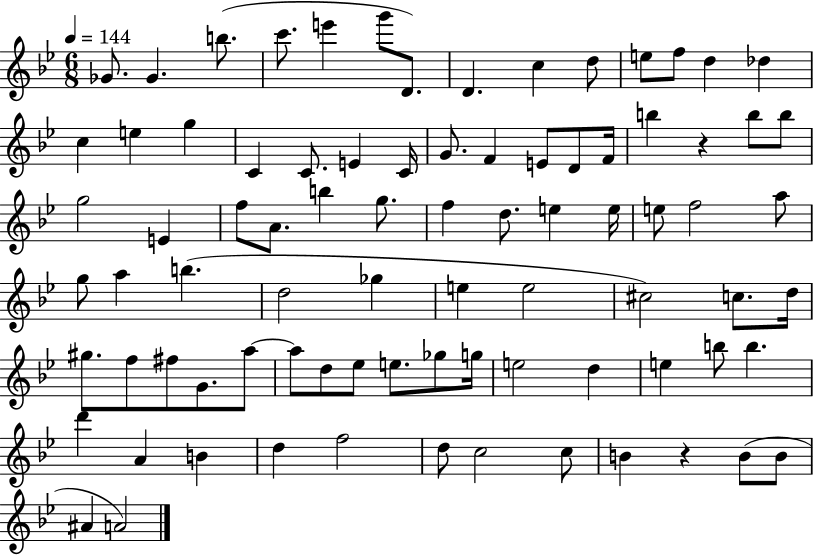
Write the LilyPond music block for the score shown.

{
  \clef treble
  \numericTimeSignature
  \time 6/8
  \key bes \major
  \tempo 4 = 144
  ges'8. ges'4. b''8.( | c'''8. e'''4 g'''8 d'8.) | d'4. c''4 d''8 | e''8 f''8 d''4 des''4 | \break c''4 e''4 g''4 | c'4 c'8. e'4 c'16 | g'8. f'4 e'8 d'8 f'16 | b''4 r4 b''8 b''8 | \break g''2 e'4 | f''8 a'8. b''4 g''8. | f''4 d''8. e''4 e''16 | e''8 f''2 a''8 | \break g''8 a''4 b''4.( | d''2 ges''4 | e''4 e''2 | cis''2) c''8. d''16 | \break gis''8. f''8 fis''8 g'8. a''8~ | a''8 d''8 ees''8 e''8. ges''8 g''16 | e''2 d''4 | e''4 b''8 b''4. | \break d'''4 a'4 b'4 | d''4 f''2 | d''8 c''2 c''8 | b'4 r4 b'8( b'8 | \break ais'4 a'2) | \bar "|."
}